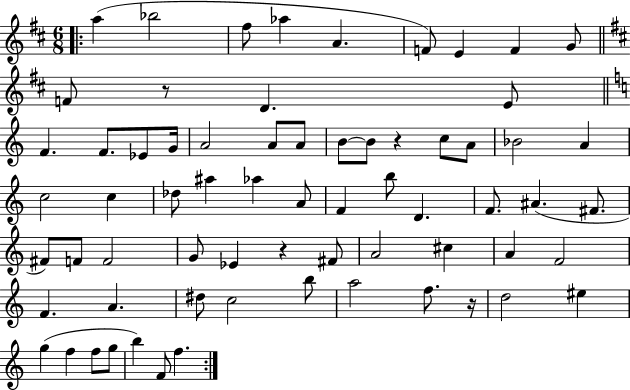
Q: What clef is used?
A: treble